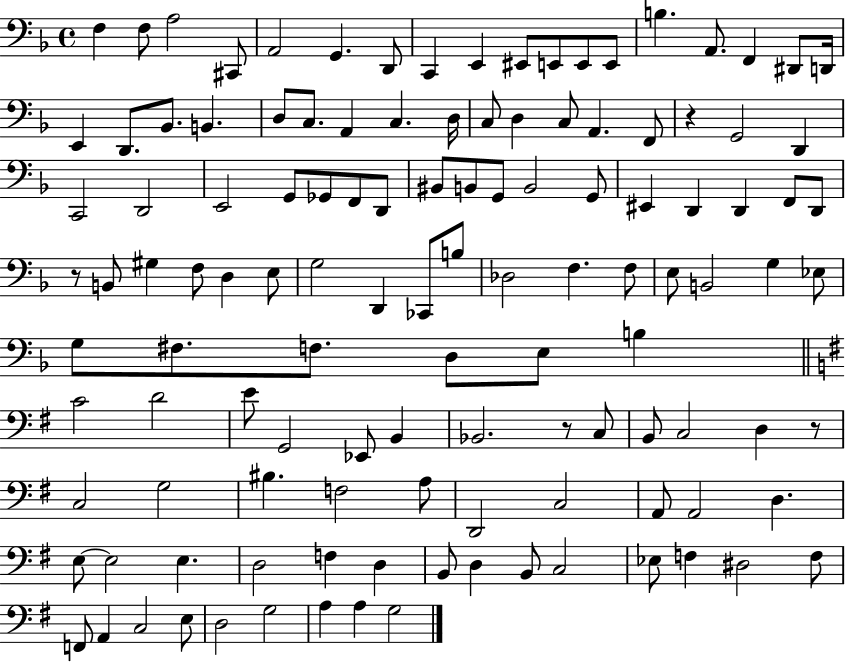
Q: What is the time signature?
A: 4/4